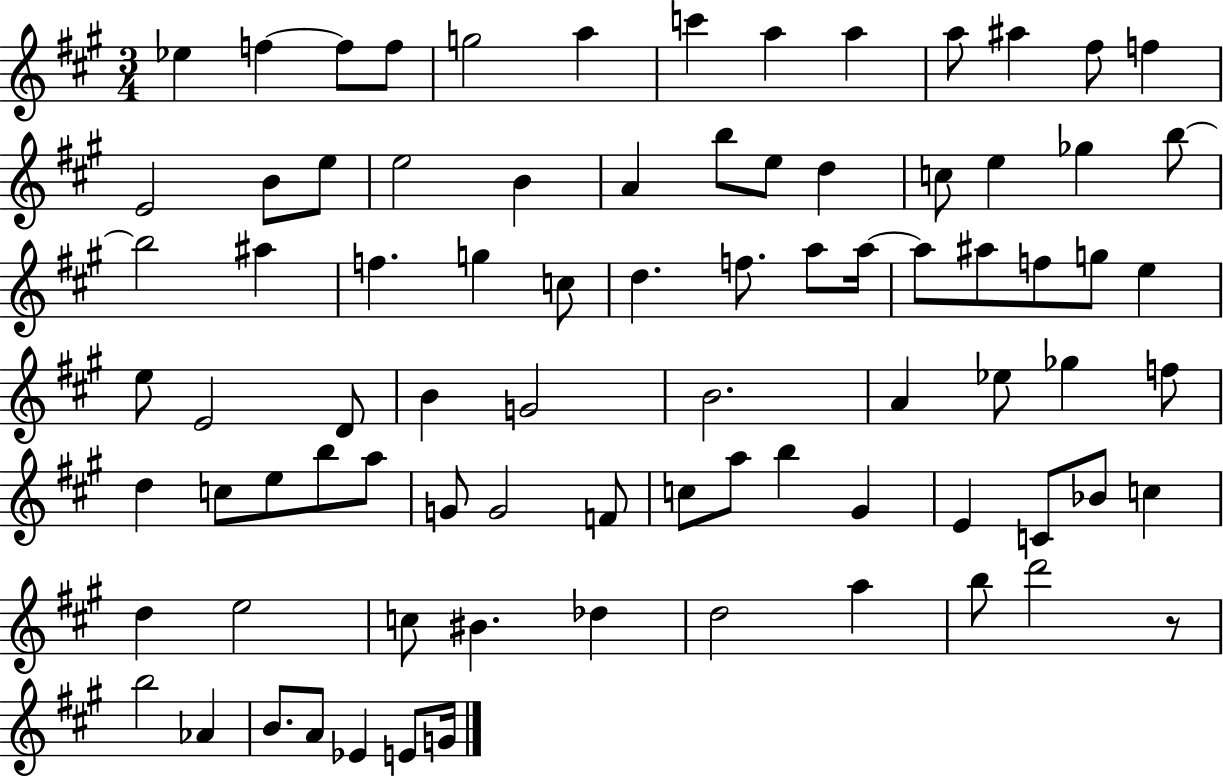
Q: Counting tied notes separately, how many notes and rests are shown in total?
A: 83